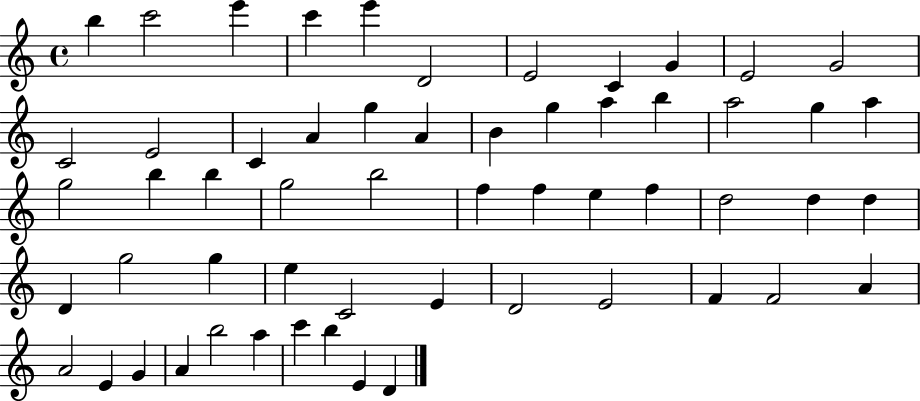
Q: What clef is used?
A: treble